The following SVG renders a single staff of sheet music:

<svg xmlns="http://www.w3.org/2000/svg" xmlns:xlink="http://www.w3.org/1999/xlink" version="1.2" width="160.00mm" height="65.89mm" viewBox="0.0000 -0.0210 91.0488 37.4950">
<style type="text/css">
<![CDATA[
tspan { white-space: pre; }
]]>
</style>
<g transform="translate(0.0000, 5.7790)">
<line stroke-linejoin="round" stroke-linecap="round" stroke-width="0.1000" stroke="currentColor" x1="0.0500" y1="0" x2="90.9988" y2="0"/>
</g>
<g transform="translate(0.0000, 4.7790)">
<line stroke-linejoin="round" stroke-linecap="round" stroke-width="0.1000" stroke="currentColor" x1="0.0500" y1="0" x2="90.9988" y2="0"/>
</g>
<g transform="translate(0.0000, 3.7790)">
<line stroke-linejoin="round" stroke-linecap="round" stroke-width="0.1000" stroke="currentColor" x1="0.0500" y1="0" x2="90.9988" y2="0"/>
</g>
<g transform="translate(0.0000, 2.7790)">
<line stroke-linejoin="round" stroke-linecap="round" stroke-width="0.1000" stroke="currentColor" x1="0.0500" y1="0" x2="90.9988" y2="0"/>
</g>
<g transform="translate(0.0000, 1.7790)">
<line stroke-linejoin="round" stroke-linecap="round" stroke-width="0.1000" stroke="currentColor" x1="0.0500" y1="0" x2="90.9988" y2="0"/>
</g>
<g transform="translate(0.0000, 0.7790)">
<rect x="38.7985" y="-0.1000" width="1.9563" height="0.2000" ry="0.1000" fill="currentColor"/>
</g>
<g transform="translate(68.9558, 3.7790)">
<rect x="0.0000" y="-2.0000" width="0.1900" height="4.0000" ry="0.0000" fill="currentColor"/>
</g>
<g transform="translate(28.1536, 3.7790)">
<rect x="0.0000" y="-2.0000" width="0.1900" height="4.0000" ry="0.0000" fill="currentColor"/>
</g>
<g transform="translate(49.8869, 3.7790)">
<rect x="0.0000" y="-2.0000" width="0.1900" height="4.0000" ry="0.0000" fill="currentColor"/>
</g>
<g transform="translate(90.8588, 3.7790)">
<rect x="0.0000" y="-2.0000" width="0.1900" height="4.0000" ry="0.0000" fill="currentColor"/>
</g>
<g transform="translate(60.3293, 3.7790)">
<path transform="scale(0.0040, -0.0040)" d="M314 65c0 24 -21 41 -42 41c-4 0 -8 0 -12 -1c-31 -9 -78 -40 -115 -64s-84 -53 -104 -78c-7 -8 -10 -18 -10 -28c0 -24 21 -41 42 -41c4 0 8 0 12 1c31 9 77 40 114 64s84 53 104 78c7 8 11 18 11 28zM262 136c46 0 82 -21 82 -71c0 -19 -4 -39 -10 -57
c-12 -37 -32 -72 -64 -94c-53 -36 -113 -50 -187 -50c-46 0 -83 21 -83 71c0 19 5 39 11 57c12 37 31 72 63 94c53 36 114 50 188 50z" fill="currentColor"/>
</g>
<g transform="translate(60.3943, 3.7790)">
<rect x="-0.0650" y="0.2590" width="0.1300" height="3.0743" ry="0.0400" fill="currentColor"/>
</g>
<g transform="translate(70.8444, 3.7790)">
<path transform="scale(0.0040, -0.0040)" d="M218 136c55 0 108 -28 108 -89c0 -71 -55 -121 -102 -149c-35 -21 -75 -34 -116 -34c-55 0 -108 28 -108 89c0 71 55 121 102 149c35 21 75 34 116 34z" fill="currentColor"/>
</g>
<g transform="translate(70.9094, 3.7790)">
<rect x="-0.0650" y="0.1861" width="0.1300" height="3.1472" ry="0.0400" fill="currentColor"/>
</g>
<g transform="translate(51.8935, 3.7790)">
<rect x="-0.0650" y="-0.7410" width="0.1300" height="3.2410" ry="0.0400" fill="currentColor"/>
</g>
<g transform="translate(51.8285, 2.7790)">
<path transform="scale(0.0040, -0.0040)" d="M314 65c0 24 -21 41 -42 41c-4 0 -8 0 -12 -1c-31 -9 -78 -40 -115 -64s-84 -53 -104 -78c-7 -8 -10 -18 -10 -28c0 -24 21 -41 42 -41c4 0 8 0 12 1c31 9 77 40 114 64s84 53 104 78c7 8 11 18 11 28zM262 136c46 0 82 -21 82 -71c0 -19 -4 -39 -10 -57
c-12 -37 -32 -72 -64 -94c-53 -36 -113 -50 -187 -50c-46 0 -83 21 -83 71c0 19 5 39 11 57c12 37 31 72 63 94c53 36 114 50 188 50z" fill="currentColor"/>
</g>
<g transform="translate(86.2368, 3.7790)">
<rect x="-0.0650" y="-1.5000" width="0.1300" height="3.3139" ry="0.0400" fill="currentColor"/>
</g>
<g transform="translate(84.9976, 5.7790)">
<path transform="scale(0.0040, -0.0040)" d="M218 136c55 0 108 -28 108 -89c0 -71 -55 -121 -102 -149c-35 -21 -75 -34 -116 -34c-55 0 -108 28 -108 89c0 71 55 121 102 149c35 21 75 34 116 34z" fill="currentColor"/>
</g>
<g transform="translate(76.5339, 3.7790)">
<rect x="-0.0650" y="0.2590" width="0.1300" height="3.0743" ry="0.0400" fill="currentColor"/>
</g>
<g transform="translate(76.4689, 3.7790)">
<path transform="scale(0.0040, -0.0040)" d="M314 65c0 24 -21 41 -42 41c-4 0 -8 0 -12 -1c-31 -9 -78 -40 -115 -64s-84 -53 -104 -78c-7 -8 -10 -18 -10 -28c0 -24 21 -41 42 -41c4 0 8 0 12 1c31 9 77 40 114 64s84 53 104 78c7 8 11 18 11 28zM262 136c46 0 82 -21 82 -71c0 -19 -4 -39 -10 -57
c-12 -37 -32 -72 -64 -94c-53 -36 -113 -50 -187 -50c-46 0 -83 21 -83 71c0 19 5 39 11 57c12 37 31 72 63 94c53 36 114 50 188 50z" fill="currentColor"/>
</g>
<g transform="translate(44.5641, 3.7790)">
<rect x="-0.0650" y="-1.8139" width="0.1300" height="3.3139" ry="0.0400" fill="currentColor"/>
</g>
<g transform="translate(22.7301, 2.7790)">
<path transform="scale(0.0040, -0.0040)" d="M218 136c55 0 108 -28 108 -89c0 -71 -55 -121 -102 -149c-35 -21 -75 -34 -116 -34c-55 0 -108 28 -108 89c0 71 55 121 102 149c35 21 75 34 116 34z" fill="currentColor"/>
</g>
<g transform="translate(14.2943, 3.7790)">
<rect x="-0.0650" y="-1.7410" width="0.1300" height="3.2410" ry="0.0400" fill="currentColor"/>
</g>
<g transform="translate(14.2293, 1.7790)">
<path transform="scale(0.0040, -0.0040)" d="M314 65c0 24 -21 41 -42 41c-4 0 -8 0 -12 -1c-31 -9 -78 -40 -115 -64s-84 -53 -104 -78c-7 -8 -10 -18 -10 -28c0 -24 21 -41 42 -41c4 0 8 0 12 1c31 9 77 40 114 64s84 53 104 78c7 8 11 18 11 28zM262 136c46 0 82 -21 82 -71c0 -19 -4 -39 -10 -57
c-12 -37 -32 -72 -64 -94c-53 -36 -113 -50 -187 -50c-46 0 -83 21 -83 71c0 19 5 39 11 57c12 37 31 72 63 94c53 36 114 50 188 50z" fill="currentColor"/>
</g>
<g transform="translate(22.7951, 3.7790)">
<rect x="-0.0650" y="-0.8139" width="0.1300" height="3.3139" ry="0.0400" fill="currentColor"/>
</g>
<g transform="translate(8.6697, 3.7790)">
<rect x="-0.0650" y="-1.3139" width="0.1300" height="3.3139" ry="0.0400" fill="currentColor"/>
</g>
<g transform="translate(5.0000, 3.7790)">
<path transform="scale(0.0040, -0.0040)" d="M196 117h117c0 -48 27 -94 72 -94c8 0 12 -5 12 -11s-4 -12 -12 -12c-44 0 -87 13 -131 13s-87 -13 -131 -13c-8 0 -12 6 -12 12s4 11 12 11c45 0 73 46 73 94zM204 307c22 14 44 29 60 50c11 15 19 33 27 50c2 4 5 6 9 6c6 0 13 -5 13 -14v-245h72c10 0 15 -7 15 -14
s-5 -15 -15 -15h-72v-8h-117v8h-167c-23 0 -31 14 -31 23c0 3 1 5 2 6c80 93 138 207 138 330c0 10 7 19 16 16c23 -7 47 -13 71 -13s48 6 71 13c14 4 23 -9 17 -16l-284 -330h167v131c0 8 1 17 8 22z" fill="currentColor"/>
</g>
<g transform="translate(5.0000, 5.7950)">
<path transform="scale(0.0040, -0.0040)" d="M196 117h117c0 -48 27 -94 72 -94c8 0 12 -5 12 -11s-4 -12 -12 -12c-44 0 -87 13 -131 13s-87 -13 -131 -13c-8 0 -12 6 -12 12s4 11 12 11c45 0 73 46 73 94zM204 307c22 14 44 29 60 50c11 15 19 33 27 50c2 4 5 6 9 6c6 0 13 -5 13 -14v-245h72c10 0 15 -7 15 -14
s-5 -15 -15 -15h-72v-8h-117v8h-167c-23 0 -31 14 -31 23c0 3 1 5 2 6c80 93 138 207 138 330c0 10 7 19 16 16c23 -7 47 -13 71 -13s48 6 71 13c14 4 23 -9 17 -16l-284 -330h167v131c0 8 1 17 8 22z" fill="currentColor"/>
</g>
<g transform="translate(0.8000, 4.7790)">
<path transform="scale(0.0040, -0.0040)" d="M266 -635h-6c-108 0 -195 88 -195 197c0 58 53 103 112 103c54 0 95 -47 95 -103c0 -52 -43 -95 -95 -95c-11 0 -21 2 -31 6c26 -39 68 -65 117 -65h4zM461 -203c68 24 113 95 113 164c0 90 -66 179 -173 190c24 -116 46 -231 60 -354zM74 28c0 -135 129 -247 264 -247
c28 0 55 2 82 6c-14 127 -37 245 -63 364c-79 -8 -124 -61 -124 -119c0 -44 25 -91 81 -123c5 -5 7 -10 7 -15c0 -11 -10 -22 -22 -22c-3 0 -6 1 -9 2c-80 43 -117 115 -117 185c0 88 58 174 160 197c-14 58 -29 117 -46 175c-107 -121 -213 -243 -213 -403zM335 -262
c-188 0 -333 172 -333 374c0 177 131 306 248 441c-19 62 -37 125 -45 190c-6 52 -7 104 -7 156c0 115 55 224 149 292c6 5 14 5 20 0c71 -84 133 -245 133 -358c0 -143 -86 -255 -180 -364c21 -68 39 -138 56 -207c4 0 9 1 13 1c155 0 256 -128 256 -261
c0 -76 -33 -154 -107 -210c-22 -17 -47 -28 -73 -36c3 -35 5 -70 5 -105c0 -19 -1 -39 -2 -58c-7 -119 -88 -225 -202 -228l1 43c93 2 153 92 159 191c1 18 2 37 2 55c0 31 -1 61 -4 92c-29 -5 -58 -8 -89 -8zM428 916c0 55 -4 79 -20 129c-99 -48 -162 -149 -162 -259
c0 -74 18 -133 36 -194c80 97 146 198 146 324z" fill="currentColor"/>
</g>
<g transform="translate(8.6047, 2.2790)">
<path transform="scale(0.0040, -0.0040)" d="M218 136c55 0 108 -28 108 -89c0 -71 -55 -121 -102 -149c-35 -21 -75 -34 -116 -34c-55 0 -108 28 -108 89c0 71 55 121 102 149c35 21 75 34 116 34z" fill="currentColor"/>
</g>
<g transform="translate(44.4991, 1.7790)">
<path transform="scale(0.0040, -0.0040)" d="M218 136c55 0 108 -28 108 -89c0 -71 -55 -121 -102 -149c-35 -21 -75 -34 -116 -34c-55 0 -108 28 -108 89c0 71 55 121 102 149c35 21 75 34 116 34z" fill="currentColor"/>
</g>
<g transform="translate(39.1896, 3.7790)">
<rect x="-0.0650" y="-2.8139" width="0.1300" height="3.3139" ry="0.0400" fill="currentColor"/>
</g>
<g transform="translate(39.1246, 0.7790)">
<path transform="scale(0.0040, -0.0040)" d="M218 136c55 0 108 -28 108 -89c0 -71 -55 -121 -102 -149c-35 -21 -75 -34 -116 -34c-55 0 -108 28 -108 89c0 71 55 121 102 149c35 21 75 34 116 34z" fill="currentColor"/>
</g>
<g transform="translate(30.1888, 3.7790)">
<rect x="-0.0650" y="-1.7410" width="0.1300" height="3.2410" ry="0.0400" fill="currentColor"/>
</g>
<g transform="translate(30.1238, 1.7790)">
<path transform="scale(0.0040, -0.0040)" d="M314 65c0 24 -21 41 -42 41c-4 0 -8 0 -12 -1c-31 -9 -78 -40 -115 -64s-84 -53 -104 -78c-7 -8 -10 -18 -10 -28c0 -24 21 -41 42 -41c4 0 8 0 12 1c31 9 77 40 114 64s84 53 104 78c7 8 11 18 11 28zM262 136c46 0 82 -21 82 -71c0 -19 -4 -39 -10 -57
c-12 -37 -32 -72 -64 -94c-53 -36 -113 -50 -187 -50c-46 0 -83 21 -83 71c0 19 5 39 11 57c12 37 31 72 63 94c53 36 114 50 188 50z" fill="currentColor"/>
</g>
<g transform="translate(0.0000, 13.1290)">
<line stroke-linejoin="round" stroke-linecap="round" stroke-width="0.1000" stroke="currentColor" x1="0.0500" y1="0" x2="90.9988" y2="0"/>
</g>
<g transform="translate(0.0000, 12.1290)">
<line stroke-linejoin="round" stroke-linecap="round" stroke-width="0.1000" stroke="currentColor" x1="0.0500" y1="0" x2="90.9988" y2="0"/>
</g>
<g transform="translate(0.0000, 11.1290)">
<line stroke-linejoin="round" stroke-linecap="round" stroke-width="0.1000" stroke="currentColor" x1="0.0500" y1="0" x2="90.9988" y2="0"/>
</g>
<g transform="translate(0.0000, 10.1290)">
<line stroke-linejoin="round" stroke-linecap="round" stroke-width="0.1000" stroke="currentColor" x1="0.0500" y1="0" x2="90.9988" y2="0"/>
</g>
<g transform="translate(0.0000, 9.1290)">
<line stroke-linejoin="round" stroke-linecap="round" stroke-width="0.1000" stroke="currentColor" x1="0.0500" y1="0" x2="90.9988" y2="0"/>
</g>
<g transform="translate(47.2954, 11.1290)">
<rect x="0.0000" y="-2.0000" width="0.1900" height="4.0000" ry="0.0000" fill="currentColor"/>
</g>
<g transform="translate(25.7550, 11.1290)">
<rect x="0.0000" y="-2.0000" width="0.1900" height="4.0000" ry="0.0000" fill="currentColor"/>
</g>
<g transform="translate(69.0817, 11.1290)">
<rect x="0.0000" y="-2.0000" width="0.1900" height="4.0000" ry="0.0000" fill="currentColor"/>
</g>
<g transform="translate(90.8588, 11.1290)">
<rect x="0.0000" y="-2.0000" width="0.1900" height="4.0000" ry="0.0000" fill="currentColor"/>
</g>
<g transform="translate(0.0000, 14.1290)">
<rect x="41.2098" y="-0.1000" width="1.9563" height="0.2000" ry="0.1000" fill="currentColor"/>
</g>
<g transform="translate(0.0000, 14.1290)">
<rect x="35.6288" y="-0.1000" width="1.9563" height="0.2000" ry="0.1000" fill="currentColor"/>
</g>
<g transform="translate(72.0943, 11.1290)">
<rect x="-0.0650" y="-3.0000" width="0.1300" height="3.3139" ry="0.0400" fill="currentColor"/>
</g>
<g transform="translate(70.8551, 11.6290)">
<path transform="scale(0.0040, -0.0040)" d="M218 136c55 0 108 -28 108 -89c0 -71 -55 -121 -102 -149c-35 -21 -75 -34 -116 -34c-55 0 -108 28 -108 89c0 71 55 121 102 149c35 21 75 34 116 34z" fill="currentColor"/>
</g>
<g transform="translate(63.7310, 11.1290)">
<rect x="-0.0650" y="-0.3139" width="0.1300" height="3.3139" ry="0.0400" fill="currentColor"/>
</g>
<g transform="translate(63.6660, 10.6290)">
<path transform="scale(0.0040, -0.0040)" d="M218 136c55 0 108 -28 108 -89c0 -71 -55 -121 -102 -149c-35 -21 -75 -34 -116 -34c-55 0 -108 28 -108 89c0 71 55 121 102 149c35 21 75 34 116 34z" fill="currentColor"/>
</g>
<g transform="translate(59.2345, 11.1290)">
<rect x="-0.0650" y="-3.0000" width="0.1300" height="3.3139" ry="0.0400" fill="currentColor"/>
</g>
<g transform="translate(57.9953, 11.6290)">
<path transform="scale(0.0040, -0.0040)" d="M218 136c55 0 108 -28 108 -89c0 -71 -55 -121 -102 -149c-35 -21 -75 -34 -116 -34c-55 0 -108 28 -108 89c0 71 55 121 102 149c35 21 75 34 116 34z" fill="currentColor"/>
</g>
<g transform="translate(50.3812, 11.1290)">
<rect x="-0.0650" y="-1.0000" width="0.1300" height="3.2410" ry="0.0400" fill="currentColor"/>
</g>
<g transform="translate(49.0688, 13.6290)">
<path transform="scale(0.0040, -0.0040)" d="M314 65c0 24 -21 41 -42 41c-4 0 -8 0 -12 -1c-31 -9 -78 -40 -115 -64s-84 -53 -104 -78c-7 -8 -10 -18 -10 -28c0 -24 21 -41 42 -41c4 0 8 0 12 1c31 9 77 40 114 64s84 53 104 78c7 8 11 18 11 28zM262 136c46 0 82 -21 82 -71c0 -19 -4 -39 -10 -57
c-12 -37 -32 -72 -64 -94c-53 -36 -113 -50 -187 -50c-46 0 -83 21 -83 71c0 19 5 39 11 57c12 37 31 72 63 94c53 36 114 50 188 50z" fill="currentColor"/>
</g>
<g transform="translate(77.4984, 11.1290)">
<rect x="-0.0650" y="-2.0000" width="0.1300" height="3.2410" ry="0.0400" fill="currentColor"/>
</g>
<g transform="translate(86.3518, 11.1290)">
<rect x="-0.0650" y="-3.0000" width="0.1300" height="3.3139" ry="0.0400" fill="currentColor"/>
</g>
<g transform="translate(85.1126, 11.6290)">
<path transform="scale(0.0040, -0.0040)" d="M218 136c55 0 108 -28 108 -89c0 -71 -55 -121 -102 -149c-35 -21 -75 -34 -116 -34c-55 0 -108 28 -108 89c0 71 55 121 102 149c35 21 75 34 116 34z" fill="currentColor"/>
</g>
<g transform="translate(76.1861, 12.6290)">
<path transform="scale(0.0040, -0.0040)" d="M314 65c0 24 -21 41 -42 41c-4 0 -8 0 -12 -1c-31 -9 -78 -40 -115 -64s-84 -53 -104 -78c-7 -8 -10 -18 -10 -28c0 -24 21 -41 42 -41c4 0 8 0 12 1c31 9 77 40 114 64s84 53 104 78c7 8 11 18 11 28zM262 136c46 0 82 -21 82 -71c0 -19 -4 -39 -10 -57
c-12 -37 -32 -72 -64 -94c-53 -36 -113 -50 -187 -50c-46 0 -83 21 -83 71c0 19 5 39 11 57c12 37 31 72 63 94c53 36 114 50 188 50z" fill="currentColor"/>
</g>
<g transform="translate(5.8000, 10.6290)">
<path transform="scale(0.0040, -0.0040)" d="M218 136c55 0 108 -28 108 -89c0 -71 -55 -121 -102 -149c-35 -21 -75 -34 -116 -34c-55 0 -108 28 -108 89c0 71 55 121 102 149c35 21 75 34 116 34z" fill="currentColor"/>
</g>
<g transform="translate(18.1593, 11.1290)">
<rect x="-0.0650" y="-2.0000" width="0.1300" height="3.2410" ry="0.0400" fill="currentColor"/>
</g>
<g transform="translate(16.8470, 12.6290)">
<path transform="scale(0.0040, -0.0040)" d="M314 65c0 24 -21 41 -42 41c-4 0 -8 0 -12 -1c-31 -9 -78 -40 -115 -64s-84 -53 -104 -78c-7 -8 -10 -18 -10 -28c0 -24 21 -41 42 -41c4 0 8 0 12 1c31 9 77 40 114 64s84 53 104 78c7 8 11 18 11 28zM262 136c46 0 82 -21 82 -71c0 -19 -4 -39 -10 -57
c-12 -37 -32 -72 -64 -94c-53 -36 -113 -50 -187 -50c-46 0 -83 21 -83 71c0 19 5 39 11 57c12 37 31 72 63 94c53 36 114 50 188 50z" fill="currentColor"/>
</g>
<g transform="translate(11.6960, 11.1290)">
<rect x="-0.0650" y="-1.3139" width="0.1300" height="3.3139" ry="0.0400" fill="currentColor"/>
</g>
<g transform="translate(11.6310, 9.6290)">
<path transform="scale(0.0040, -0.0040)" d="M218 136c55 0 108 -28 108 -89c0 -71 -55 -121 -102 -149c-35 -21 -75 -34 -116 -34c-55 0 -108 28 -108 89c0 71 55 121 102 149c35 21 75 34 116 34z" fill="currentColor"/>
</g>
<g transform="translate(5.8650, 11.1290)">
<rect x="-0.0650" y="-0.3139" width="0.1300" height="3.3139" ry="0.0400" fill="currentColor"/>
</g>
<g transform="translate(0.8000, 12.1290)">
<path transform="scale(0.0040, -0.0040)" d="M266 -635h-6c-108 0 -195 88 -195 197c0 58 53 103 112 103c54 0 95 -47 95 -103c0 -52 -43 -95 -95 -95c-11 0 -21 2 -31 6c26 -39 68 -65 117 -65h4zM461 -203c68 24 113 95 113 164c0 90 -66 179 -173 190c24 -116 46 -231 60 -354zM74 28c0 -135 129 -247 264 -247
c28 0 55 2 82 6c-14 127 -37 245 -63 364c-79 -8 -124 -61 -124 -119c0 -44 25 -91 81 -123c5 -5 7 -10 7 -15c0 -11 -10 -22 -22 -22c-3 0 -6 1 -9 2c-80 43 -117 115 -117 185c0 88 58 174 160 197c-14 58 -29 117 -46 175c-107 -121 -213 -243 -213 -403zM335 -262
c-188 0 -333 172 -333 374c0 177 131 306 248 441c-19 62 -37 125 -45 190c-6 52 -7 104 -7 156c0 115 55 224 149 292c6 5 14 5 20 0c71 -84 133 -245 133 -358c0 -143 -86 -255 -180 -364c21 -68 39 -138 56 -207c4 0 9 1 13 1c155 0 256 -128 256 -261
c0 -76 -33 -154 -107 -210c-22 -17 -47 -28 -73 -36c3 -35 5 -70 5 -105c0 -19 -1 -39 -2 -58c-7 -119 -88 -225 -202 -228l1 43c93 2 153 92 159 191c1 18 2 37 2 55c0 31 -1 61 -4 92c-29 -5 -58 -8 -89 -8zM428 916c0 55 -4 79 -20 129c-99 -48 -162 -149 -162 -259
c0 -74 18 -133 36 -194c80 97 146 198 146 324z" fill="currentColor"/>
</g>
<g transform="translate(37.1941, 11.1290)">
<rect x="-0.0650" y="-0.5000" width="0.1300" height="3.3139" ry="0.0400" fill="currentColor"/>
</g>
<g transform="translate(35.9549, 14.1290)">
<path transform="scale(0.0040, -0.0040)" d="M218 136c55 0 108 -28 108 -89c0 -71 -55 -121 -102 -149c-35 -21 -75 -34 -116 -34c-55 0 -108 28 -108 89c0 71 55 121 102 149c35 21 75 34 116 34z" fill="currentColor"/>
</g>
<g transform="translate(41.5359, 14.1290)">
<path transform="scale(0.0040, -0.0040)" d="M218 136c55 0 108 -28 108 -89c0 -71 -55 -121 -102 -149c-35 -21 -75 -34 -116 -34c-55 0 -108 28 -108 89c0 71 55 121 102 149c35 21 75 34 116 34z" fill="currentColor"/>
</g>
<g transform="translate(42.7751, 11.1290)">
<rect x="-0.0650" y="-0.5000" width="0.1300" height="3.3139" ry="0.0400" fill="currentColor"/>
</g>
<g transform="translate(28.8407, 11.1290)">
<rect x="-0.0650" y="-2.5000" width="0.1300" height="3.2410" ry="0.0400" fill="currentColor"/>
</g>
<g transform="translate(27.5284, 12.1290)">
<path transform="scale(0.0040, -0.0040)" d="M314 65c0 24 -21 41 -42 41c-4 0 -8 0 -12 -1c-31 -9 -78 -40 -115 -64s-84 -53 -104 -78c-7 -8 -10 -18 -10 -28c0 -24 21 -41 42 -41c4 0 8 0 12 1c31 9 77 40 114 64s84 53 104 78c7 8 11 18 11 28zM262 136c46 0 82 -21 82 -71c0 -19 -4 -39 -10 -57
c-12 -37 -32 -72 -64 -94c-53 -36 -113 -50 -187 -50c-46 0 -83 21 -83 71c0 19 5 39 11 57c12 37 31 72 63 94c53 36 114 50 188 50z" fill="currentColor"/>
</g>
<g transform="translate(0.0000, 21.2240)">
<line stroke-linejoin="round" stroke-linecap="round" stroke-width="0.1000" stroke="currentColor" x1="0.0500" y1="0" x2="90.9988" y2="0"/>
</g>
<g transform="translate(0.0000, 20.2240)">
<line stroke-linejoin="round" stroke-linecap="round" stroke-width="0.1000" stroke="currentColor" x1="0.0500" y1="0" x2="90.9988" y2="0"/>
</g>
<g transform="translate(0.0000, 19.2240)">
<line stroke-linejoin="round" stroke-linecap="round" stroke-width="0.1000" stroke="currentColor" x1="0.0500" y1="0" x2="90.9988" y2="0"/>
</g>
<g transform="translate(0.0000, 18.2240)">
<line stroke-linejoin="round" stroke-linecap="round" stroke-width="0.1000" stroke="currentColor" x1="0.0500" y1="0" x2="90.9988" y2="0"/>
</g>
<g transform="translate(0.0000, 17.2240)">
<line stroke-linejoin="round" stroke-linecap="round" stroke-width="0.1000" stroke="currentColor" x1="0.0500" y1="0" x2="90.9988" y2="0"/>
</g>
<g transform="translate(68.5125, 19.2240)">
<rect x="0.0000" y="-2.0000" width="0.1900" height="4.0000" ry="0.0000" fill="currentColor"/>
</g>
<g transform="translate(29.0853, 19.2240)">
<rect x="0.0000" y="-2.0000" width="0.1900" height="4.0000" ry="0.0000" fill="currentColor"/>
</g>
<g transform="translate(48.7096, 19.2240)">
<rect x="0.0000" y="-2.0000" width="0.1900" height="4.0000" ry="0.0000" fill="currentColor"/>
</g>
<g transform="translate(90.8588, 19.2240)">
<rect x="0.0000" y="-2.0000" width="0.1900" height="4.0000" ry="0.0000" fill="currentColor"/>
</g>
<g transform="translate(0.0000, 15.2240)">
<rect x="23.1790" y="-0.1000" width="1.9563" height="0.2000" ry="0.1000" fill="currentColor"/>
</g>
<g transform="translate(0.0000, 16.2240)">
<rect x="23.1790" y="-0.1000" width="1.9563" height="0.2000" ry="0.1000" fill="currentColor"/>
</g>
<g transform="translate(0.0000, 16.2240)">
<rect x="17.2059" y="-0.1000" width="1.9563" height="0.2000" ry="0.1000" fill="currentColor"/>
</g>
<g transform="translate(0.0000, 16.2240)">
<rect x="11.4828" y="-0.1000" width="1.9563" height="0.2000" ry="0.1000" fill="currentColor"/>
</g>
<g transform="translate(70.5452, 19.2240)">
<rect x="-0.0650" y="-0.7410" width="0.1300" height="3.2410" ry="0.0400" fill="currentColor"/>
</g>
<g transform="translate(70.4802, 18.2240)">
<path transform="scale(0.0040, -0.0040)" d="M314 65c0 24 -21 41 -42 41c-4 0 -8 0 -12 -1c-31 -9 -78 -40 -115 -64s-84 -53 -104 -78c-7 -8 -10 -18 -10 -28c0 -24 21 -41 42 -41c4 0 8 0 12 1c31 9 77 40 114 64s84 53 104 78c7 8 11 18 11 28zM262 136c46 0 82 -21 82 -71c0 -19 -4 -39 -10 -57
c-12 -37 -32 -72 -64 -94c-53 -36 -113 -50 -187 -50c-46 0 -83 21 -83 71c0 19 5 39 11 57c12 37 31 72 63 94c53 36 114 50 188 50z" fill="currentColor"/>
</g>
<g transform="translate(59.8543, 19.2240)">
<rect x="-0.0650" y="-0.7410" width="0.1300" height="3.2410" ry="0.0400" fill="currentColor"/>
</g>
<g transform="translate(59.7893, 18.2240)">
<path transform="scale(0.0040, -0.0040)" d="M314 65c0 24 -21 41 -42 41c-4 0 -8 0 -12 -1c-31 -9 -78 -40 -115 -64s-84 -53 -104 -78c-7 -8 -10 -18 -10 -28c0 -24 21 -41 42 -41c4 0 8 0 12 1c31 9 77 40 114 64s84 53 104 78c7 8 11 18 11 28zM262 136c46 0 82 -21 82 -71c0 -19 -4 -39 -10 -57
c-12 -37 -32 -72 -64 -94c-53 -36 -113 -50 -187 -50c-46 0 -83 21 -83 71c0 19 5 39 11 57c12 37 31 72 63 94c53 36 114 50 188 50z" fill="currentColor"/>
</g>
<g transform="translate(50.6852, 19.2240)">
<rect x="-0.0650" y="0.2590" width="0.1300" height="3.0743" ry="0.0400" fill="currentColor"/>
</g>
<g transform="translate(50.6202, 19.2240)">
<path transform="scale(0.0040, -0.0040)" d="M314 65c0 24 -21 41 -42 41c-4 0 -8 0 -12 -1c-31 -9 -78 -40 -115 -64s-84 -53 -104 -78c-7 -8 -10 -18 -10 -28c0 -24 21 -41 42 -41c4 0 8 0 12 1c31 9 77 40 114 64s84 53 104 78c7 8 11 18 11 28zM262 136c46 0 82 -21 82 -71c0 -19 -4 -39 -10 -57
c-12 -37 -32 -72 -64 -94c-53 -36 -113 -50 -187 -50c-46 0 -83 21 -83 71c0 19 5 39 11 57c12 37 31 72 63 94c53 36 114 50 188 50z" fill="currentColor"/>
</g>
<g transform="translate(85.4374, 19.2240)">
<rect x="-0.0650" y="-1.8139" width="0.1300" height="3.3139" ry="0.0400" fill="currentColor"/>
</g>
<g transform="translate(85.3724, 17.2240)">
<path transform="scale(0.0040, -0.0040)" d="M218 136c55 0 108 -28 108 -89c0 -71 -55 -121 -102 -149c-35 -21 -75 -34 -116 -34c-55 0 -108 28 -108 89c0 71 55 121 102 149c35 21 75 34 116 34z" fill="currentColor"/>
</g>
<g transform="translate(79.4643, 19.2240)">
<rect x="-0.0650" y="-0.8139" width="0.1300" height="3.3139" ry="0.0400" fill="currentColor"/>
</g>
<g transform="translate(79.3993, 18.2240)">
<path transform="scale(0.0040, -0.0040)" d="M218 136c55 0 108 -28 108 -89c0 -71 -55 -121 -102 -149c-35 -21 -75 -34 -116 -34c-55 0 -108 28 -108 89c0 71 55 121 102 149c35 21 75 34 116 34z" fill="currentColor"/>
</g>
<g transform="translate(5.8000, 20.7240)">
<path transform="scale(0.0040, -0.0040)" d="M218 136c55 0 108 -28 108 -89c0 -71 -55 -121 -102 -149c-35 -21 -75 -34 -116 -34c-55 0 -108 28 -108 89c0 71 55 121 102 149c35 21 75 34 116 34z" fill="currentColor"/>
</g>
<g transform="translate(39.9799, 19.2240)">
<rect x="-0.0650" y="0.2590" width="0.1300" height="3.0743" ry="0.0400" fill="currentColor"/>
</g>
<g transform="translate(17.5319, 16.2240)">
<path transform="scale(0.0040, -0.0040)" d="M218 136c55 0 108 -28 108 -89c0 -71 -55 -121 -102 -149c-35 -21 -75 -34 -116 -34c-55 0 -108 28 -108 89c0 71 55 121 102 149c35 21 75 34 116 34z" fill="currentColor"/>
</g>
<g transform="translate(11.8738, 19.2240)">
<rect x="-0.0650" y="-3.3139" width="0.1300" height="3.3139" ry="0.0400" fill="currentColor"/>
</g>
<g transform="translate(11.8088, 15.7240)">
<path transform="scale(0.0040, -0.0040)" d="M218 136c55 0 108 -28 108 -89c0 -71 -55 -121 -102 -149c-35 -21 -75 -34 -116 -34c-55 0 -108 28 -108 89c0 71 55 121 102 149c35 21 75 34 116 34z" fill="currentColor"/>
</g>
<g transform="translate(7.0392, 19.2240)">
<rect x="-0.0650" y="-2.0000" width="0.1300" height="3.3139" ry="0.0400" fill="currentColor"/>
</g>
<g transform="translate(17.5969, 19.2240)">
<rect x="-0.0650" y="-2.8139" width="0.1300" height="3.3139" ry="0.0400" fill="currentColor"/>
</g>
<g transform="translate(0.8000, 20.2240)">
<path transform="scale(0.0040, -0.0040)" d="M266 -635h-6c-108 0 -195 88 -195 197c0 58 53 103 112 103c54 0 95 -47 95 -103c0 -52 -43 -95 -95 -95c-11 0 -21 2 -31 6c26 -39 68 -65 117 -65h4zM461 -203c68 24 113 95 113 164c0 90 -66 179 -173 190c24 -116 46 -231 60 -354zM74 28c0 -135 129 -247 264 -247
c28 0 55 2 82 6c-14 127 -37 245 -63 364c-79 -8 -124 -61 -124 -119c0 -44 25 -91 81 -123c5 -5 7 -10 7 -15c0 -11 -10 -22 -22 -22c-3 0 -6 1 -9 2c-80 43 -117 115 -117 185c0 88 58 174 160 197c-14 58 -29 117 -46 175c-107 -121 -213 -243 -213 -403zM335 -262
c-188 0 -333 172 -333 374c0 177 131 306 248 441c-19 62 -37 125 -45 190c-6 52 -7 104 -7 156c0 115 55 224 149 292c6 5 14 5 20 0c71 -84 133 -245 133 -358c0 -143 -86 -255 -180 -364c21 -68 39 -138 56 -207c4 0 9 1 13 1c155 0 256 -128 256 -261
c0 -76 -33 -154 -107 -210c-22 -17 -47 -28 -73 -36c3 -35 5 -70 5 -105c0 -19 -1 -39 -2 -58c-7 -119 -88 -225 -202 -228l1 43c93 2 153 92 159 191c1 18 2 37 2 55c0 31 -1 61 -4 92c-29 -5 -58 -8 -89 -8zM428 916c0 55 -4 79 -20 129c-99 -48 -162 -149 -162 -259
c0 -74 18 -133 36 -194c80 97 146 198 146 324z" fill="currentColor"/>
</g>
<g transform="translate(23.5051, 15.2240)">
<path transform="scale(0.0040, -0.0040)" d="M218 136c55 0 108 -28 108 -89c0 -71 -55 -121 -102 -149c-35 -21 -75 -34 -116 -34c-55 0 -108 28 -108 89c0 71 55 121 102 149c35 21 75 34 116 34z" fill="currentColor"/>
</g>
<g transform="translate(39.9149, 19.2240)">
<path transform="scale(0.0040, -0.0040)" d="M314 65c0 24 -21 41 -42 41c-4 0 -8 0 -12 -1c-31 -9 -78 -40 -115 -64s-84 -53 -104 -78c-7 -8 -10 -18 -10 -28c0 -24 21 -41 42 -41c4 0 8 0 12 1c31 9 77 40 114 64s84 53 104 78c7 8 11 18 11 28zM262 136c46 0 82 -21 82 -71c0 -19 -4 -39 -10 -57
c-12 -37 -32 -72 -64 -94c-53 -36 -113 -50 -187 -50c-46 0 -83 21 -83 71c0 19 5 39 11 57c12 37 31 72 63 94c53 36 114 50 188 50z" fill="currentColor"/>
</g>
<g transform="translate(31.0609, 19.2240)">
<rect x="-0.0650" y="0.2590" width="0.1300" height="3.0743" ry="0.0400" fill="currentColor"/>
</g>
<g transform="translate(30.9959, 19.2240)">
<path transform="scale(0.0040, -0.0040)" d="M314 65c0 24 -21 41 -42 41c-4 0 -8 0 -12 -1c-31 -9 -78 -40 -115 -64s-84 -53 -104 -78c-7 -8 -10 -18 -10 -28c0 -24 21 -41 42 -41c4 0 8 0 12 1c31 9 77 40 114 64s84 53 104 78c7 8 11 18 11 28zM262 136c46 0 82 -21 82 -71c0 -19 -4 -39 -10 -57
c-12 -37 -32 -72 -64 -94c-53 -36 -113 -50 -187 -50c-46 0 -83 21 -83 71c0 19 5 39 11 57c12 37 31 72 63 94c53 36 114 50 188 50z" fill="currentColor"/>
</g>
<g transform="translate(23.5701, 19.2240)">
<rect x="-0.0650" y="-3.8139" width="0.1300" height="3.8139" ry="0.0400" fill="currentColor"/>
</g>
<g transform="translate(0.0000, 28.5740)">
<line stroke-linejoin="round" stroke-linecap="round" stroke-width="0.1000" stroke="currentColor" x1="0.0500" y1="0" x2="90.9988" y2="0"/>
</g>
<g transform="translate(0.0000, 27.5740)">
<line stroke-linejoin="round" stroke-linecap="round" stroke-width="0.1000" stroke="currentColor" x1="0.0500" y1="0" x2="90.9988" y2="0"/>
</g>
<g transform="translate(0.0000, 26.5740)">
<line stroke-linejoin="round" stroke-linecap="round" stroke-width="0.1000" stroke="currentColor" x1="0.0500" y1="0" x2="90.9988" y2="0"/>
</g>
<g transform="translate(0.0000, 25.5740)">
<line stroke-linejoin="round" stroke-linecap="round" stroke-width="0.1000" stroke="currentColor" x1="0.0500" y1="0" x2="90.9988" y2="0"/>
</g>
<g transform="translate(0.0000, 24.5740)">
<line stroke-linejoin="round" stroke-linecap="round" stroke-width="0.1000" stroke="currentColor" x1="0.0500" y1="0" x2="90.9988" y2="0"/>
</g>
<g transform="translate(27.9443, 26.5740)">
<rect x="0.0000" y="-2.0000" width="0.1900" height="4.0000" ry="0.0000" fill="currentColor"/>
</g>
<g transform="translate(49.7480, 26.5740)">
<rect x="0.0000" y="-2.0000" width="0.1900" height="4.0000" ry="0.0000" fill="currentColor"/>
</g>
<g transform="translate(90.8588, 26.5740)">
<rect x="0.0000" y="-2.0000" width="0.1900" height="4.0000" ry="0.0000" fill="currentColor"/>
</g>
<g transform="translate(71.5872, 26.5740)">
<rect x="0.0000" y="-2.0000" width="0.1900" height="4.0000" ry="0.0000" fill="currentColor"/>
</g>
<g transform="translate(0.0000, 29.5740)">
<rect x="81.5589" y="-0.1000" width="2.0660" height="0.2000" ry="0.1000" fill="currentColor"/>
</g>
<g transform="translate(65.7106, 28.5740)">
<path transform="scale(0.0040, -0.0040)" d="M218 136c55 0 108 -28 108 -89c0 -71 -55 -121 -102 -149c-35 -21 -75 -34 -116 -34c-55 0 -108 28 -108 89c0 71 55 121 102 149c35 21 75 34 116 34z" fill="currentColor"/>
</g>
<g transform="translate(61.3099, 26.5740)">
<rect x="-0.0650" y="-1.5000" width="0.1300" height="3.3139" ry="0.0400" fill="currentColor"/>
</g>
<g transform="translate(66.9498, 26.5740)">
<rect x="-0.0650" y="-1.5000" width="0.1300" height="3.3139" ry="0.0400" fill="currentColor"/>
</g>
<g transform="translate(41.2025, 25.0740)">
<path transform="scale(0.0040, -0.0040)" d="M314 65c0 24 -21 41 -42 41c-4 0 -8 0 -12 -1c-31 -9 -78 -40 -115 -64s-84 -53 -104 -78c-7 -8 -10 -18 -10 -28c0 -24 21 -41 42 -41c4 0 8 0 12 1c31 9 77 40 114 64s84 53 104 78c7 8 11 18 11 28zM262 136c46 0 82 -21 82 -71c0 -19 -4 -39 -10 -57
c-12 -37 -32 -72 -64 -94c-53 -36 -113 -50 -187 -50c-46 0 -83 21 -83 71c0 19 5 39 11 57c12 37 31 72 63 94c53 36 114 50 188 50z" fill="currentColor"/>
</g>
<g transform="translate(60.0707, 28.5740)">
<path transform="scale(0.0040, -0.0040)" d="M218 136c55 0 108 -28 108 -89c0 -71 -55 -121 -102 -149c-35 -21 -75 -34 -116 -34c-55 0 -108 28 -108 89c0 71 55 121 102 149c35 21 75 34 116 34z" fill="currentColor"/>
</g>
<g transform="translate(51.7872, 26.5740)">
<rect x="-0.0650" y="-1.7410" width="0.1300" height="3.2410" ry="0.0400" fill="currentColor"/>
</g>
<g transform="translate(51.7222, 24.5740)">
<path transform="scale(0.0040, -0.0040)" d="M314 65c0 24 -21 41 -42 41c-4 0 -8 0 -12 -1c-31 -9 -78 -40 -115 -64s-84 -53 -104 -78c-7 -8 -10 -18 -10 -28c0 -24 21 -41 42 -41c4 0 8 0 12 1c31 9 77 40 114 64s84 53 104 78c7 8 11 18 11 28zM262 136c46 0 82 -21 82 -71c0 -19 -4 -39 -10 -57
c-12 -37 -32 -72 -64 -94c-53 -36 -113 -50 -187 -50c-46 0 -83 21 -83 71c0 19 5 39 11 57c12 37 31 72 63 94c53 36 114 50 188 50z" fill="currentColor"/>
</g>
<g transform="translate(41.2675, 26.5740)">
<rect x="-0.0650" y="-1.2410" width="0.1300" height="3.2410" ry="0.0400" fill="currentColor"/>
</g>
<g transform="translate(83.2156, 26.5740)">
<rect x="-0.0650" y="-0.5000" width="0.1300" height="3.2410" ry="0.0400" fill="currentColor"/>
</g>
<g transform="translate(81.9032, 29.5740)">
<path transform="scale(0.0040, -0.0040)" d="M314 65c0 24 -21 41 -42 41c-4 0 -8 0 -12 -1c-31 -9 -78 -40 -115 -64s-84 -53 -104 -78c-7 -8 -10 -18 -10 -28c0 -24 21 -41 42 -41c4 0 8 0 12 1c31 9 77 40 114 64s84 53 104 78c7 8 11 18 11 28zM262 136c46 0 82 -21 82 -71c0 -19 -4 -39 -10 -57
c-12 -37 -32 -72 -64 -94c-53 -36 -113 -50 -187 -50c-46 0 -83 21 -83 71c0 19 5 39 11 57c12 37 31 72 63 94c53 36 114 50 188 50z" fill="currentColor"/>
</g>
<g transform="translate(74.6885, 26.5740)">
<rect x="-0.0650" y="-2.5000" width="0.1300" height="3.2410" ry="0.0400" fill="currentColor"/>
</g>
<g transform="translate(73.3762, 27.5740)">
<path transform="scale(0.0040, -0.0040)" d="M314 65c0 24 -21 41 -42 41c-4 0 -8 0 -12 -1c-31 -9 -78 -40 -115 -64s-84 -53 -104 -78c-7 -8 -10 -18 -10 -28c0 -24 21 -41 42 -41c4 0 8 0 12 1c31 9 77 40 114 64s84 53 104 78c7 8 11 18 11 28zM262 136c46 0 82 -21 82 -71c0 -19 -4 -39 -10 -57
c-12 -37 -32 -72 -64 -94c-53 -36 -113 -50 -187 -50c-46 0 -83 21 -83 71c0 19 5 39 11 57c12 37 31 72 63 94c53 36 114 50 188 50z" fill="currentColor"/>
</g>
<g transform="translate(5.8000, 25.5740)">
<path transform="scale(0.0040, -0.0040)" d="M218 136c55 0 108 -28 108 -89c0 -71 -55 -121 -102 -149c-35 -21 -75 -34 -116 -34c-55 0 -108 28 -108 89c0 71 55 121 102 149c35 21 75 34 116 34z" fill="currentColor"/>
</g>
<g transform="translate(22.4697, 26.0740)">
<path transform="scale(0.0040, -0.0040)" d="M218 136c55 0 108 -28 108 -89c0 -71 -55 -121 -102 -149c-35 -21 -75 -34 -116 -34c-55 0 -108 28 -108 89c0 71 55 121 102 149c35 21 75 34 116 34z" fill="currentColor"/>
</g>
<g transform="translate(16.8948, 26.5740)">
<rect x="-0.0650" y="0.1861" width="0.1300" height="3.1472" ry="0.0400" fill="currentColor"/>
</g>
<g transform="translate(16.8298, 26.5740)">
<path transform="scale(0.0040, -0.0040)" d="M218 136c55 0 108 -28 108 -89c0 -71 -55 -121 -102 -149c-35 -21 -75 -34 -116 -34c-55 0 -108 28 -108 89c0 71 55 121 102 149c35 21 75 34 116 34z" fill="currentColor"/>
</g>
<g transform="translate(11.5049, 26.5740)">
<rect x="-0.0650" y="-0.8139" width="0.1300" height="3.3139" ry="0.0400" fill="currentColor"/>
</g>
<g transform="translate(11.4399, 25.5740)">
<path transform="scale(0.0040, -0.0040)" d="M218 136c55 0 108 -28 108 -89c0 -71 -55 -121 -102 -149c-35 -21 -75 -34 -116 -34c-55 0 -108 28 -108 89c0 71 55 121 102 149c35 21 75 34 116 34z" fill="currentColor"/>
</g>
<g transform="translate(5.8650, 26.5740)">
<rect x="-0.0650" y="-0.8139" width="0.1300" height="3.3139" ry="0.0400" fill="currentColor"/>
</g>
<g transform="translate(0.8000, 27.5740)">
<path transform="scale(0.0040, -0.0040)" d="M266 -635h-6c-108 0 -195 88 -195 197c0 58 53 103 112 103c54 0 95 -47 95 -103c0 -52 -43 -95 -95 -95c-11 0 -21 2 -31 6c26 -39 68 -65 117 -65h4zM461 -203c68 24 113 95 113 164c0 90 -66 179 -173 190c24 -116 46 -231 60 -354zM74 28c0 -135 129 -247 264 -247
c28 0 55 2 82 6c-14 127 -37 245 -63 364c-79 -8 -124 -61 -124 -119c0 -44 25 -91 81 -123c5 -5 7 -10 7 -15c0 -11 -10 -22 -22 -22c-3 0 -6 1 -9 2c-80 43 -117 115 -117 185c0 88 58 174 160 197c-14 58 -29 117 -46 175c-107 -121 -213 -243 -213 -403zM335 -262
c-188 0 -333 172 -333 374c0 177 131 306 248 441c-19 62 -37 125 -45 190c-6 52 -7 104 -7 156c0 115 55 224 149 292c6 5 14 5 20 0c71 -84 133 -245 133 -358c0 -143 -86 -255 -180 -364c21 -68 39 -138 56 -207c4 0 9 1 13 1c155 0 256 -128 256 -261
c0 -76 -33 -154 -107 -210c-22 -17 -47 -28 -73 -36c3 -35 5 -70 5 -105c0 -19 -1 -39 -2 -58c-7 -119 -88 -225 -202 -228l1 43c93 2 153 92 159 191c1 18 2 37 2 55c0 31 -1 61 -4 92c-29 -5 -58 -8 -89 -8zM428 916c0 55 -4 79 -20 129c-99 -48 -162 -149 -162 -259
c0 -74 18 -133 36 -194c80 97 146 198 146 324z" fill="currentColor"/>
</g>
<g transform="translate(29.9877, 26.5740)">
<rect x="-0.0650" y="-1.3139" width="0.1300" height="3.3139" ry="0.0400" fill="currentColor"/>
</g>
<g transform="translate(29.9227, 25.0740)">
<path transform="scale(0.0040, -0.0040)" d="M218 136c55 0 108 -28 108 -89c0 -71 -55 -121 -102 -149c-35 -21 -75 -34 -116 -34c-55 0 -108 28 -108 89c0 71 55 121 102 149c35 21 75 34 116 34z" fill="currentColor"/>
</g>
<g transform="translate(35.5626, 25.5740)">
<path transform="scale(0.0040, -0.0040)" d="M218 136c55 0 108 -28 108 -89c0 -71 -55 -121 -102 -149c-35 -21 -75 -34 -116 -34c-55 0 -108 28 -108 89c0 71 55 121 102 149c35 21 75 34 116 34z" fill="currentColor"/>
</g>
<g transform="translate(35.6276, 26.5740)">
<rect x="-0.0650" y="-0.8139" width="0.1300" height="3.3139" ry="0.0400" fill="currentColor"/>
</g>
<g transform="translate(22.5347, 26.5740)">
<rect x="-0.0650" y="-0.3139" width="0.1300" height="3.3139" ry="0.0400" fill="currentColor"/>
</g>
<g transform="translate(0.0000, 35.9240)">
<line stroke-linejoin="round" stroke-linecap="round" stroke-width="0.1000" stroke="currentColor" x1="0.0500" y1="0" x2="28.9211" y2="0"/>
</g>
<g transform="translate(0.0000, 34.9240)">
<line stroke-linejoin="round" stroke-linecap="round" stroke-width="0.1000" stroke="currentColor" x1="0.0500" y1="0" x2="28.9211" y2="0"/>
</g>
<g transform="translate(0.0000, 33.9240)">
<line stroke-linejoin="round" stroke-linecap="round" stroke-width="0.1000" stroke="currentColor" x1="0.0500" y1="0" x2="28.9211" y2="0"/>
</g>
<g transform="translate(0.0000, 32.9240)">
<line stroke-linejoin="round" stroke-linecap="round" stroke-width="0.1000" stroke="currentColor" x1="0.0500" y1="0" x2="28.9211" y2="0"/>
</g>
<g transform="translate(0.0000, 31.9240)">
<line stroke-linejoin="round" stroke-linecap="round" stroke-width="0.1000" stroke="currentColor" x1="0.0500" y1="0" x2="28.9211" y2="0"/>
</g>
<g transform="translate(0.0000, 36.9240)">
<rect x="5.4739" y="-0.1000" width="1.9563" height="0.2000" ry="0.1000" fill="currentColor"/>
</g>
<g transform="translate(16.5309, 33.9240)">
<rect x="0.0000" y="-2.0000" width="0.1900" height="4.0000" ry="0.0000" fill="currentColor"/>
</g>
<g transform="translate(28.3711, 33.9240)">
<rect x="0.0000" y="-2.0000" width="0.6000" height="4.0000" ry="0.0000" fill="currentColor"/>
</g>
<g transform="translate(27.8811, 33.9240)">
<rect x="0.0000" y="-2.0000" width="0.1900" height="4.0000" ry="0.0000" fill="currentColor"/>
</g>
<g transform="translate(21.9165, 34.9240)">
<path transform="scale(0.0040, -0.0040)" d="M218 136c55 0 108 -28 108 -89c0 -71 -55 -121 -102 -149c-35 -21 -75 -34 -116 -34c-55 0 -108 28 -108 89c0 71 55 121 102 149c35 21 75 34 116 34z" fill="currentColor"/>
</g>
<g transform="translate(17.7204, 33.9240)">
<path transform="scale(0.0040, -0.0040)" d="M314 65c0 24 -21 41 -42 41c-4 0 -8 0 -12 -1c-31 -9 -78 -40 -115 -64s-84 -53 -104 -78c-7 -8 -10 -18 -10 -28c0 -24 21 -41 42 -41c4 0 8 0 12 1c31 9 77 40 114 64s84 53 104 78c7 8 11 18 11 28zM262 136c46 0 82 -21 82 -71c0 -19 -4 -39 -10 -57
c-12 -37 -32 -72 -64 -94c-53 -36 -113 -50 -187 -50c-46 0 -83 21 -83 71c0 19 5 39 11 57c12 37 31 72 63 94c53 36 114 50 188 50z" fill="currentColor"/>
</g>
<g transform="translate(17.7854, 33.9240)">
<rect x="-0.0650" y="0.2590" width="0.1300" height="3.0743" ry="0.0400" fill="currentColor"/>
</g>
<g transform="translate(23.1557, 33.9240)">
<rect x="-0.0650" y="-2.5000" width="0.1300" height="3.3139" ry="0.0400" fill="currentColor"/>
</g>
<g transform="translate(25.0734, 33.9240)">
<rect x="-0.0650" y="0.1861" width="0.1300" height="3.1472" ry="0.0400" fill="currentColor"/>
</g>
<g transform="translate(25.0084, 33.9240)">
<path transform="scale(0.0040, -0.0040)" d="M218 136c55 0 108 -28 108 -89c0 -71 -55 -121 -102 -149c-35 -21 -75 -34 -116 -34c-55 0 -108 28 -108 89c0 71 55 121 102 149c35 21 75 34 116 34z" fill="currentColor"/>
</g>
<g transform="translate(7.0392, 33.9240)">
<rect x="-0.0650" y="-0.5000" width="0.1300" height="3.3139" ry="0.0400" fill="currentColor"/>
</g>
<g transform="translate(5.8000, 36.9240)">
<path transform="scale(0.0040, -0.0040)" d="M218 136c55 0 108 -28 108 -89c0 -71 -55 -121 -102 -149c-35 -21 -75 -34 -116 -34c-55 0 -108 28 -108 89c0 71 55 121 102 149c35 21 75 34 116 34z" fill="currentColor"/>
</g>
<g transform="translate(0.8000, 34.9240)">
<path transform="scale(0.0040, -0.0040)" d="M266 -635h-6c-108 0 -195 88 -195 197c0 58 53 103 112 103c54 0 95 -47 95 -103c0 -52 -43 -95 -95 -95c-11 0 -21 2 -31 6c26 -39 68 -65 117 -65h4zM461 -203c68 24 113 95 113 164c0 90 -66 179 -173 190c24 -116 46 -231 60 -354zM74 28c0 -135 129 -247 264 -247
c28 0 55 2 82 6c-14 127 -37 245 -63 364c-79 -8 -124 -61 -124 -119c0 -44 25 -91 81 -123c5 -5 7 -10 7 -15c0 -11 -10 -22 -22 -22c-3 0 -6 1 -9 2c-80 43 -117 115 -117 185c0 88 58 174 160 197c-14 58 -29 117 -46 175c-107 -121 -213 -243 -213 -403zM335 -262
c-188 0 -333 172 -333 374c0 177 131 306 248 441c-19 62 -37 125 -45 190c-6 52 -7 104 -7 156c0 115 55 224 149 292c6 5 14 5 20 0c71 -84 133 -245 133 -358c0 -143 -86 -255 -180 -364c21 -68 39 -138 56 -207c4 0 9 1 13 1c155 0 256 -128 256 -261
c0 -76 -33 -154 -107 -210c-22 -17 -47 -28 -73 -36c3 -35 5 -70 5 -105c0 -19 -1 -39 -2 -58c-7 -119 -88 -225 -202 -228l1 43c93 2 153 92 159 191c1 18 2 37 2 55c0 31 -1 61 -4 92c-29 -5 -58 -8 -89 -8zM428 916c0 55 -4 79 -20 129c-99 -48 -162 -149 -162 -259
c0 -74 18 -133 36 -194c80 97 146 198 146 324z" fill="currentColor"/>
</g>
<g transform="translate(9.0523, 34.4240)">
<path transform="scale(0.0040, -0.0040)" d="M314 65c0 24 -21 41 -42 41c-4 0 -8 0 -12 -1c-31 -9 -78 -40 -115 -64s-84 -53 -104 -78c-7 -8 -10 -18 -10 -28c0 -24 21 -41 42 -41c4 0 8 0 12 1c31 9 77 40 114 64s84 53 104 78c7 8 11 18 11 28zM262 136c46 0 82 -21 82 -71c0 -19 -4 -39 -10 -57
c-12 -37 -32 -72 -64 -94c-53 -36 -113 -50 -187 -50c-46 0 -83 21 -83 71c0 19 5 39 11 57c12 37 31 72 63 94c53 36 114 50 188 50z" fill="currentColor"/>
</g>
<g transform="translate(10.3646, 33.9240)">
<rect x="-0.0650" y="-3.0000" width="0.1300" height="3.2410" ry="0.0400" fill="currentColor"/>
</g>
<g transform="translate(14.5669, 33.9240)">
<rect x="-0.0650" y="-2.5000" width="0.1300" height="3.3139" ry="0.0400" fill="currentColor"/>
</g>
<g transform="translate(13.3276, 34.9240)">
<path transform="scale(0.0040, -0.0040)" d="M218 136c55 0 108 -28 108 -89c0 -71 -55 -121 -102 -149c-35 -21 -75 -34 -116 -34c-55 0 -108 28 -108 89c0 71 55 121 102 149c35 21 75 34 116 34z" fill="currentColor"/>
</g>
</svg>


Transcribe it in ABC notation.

X:1
T:
M:4/4
L:1/8
K:C
e2 f4 d2 | f4 a2 f2 | d4 B4 | B2 B4 E2 |
c2 e2 F4 | G4 C2 C2 | D4 A2 c2 | A2 F4 A2 |
F2 b2 a2 c'2 | B4 B4 | B4 d4 | d4 d2 f2 |
d2 d2 B2 c2 | e2 d2 e4 | f4 E2 E2 | G4 C4 |
C2 A4 G2 | B4 G2 B2 |]